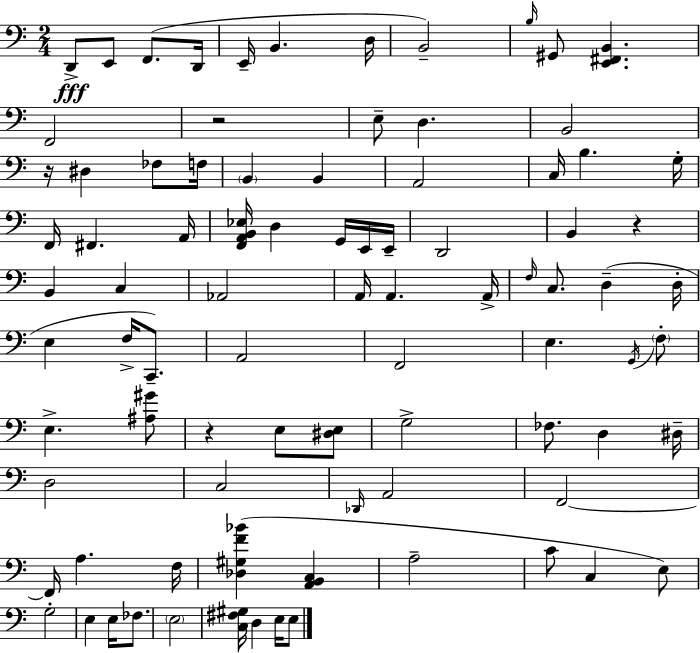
{
  \clef bass
  \numericTimeSignature
  \time 2/4
  \key c \major
  d,8->\fff e,8 f,8.( d,16 | e,16-- b,4. d16 | b,2--) | \grace { b16 } gis,8 <e, fis, b,>4. | \break f,2 | r2 | e8-- d4. | b,2 | \break r16 dis4 fes8 f16 | \parenthesize b,4 b,4 | a,2 | c16 b4. g16-. | \break f,16 fis,4. a,16 | <f, a, b, ees>16 d4 g,16 e,16 e,16-- | d,2 | b,4 r4 | \break b,4 c4 | aes,2 | a,16 a,4. a,16-> | \grace { f16 } c8. d4--( d16-. | \break e4 f16-> c,8.--) | a,2 | f,2 | e4. \acciaccatura { g,16 } \parenthesize f8-. | \break e4.-> <ais gis'>8 | r4 e8 <dis e>8 | g2-> | fes8. d4 dis16-- | \break d2 | c2 | \grace { des,16 } a,2 | f,2~ | \break f,16 a4. f16 | <des gis f' bes'>4( <a, b, c>4 | a2-- | c'8 c4 e8) | \break g2-. | e4 e16 fes8. | \parenthesize e2 | <c fis gis>16 d4 e16 e8 | \break \bar "|."
}